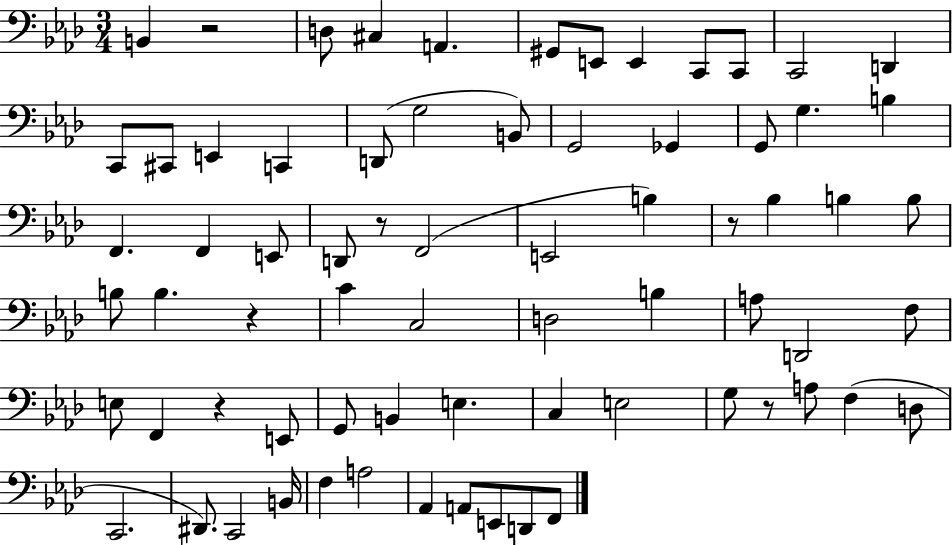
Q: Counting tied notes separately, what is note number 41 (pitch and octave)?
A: D2